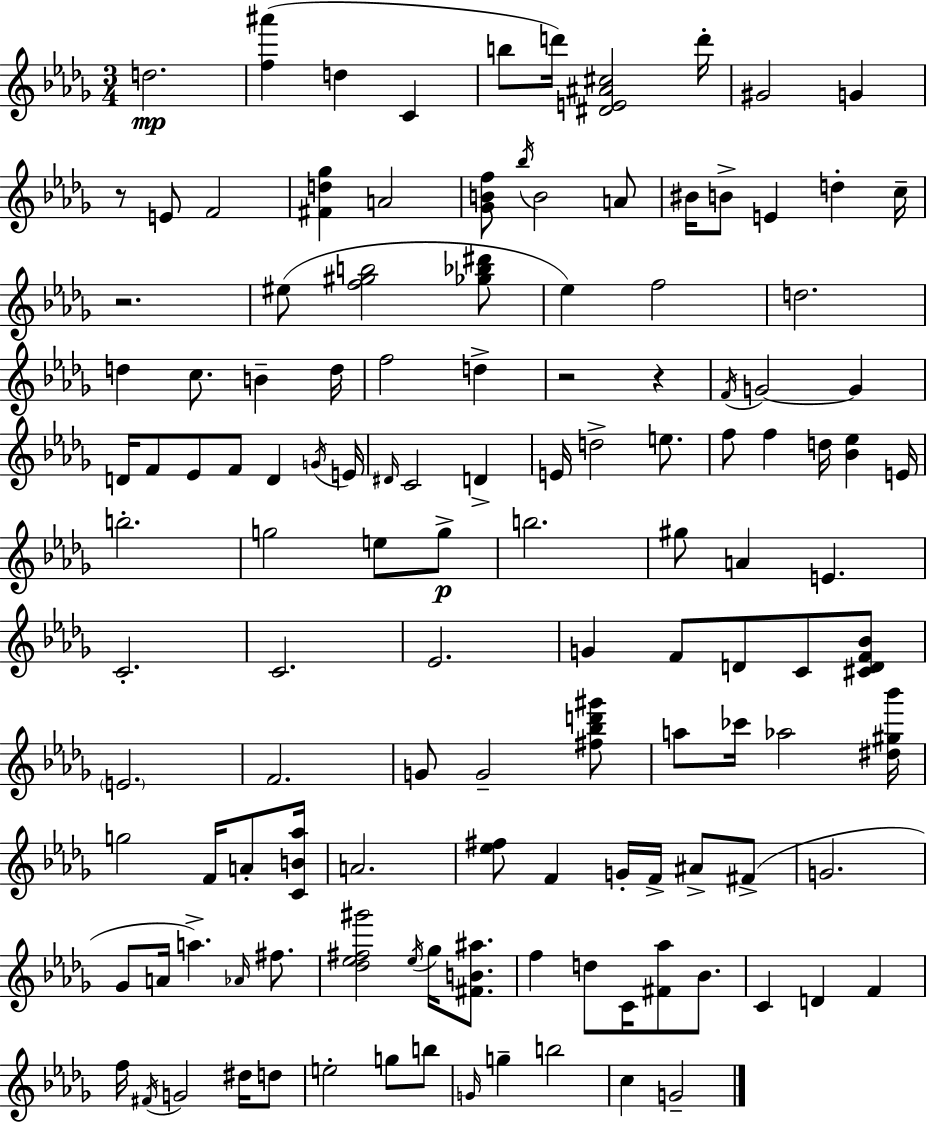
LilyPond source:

{
  \clef treble
  \numericTimeSignature
  \time 3/4
  \key bes \minor
  d''2.\mp | <f'' ais'''>4( d''4 c'4 | b''8 d'''16) <dis' e' ais' cis''>2 d'''16-. | gis'2 g'4 | \break r8 e'8 f'2 | <fis' d'' ges''>4 a'2 | <ges' b' f''>8 \acciaccatura { bes''16 } b'2 a'8 | bis'16 b'8-> e'4 d''4-. c''16-- | \break r2. | eis''8( <f'' gis'' b''>2 <ges'' bes'' dis'''>8 | ees''4) f''2 | d''2. | \break d''4 c''8. b'4-- d''16 | f''2 d''4-> | r2 r4 | \acciaccatura { f'16 } g'2~ g'4 | \break d'16 f'8 ees'8 f'8 d'4 \acciaccatura { g'16 } e'16 | \grace { dis'16 } c'2 d'4-> | e'16 d''2-> e''8. | f''8 f''4 d''16 <bes' ees''>4 e'16 | \break b''2.-. | g''2 e''8 g''8->\p | b''2. | gis''8 a'4 e'4. | \break c'2.-. | c'2. | ees'2. | g'4 f'8 d'8 c'8 <cis' d' f' bes'>8 | \break \parenthesize e'2. | f'2. | g'8 g'2-- <fis'' bes'' d''' gis'''>8 | a''8 ces'''16 aes''2 <dis'' gis'' bes'''>16 | \break g''2 f'16 a'8-. <c' b' aes''>16 | a'2. | <ees'' fis''>8 f'4 g'16-. f'16-> ais'8-> fis'8->( | g'2. | \break ges'8 a'16 a''4.->) \grace { aes'16 } fis''8. | <des'' ees'' fis'' gis'''>2 \acciaccatura { ees''16 } ges''16 <fis' b' ais''>8. | f''4 d''8 c'16 <fis' aes''>8 bes'8. | c'4 d'4 f'4 | \break f''16 \acciaccatura { fis'16 } g'2 dis''16 d''8 | e''2-. g''8 b''8 | \grace { g'16 } g''4-- b''2 | c''4 g'2-- | \break \bar "|."
}